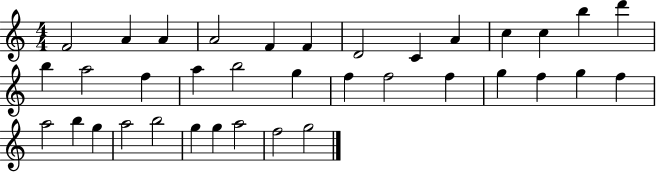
{
  \clef treble
  \numericTimeSignature
  \time 4/4
  \key c \major
  f'2 a'4 a'4 | a'2 f'4 f'4 | d'2 c'4 a'4 | c''4 c''4 b''4 d'''4 | \break b''4 a''2 f''4 | a''4 b''2 g''4 | f''4 f''2 f''4 | g''4 f''4 g''4 f''4 | \break a''2 b''4 g''4 | a''2 b''2 | g''4 g''4 a''2 | f''2 g''2 | \break \bar "|."
}